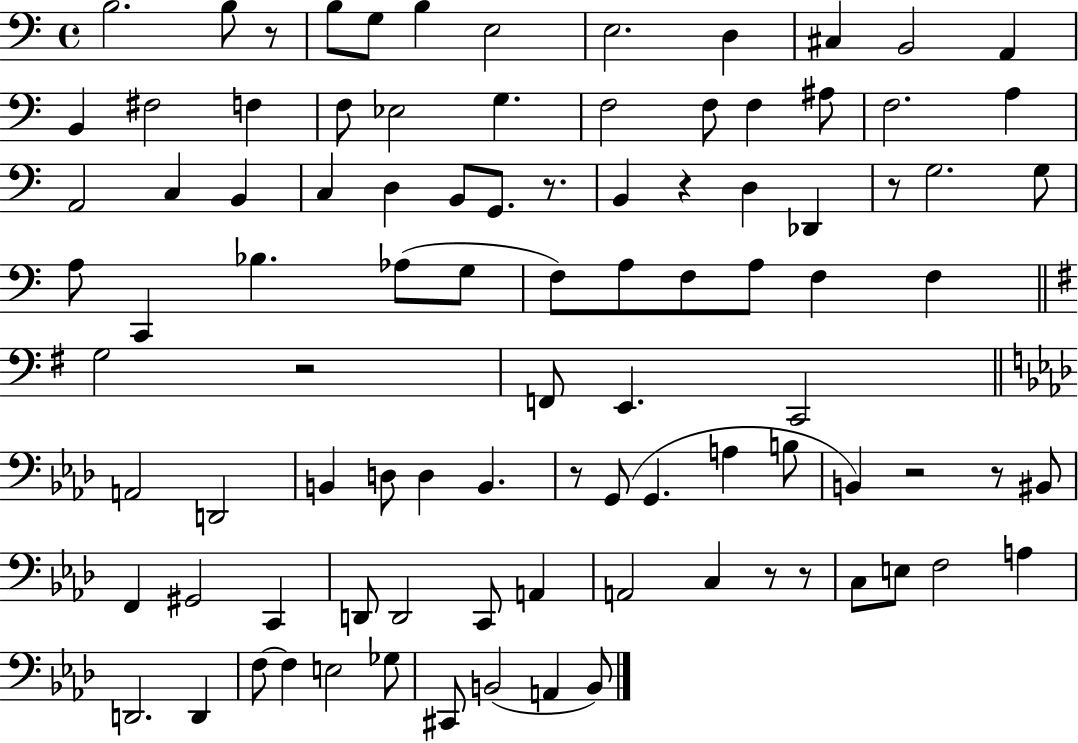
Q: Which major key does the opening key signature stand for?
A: C major